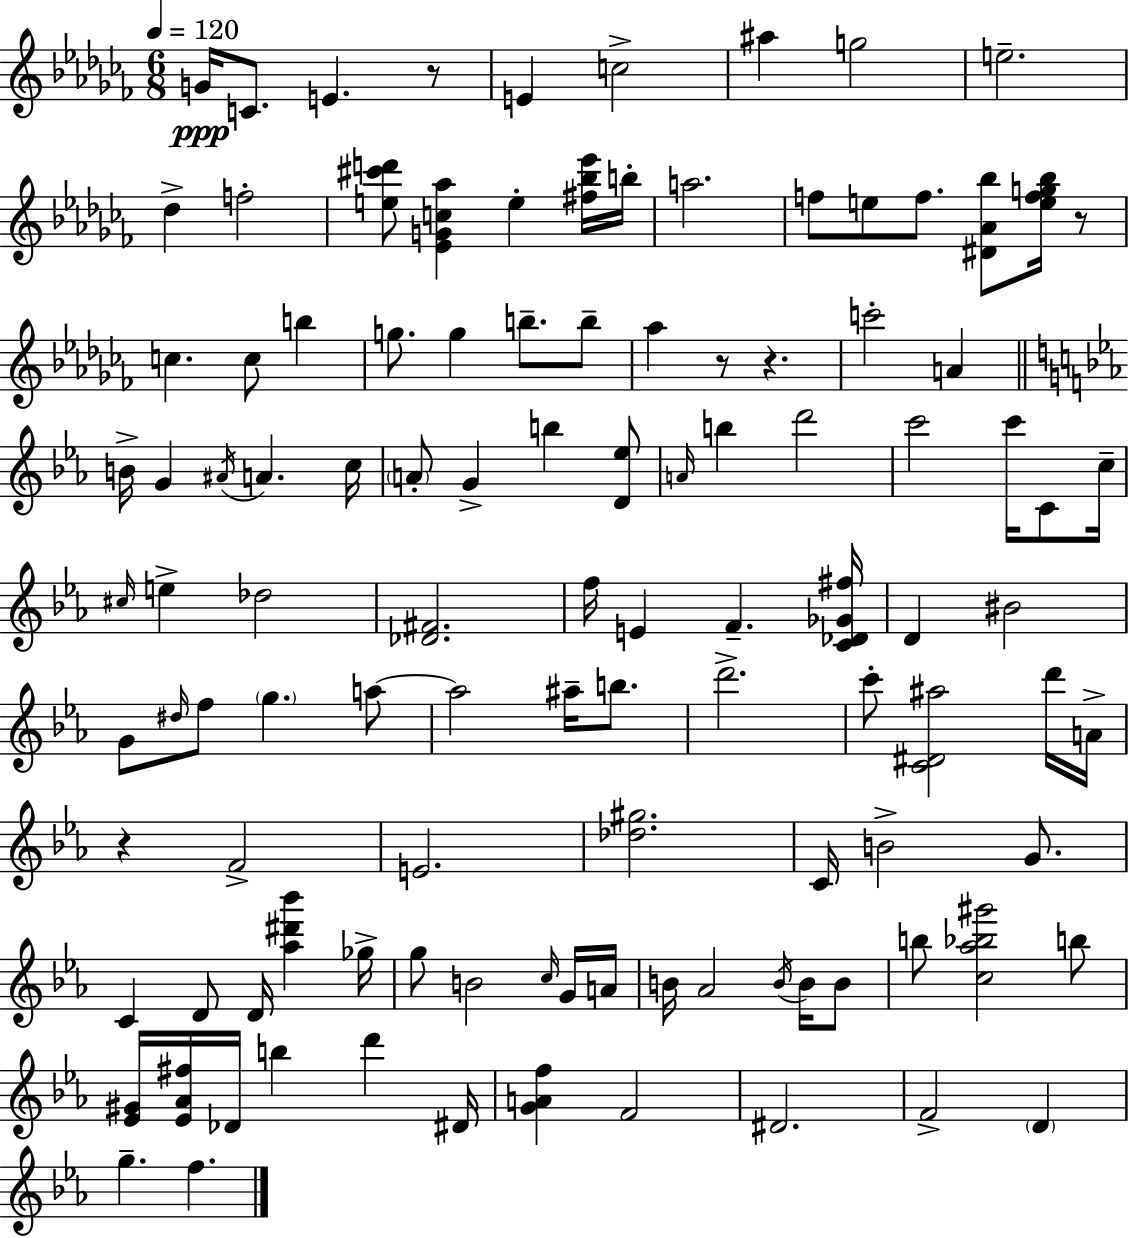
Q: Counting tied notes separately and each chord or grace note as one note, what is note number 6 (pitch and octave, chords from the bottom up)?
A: A#5